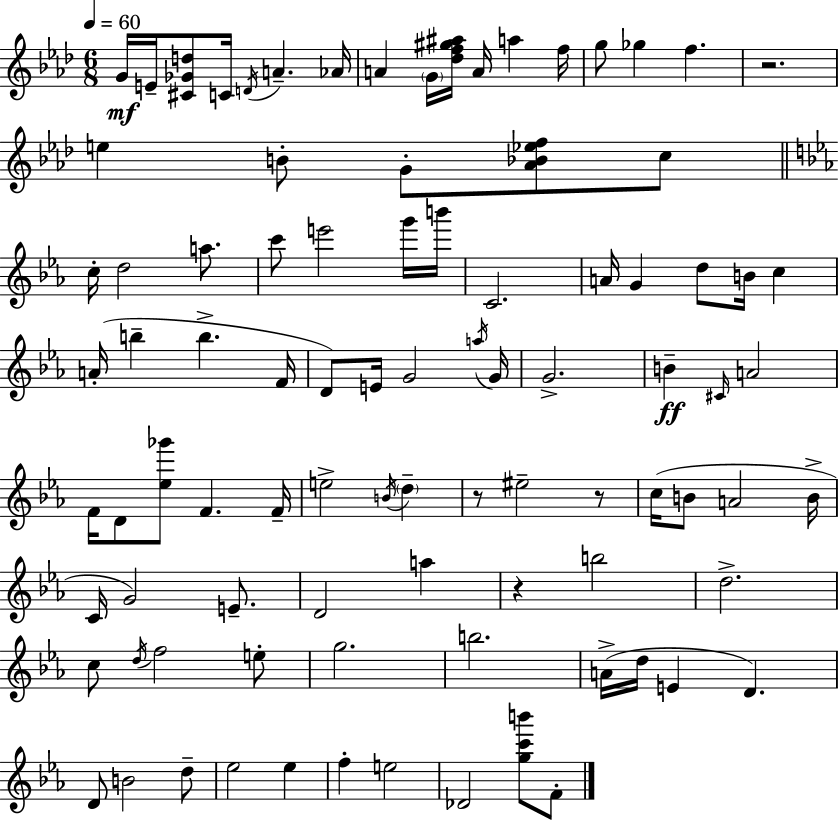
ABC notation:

X:1
T:
M:6/8
L:1/8
Q:1/4=60
K:Ab
!mf!G/2 !tenuto!=E/2 [^C_G=d] =C/2 {/=D/2} !tenuto!=A3 _A/2 | =A2 G/2 [df^g^a]/2 =A/2 =a2 f/2 | g _g2 f3 | z6 |
=e2 .=B .G [A_B_ef] c ||
K:Eb
.c/2 d4 =a3/2 | c' =e'4 g'/2 =b'/2 | C6 | =A/2 G2 d =B/2 c2 |
(.=A/2 !tenuto!=b2 !accent!=b3 F/2 | D) =E/2 G4 {/=a/2} G/2 | !accent!G6 | !ff!!tenuto!=B2 {^C/2} =A4 |
F/2 D [e_g'] F3 !tenuto!F/2 | !accent!=e4 {/=B/2} !tenuto!d2 | z !tenuto!^e4 z | (c/2 =B =A4 !accent!=B/2 |
C/2 G4) !tenuto!=E3/2 | D4 =a2 | z2 =b4 | !accent!d6 |
c {/d/2} f4 .=e | g6 | =b6 | (!accent!=A/2 d/2 =E2 D3) |
D =B4 !tenuto!d | e4 e2 | .f2 =e4 | _D4 [gc'=b'] .F |]